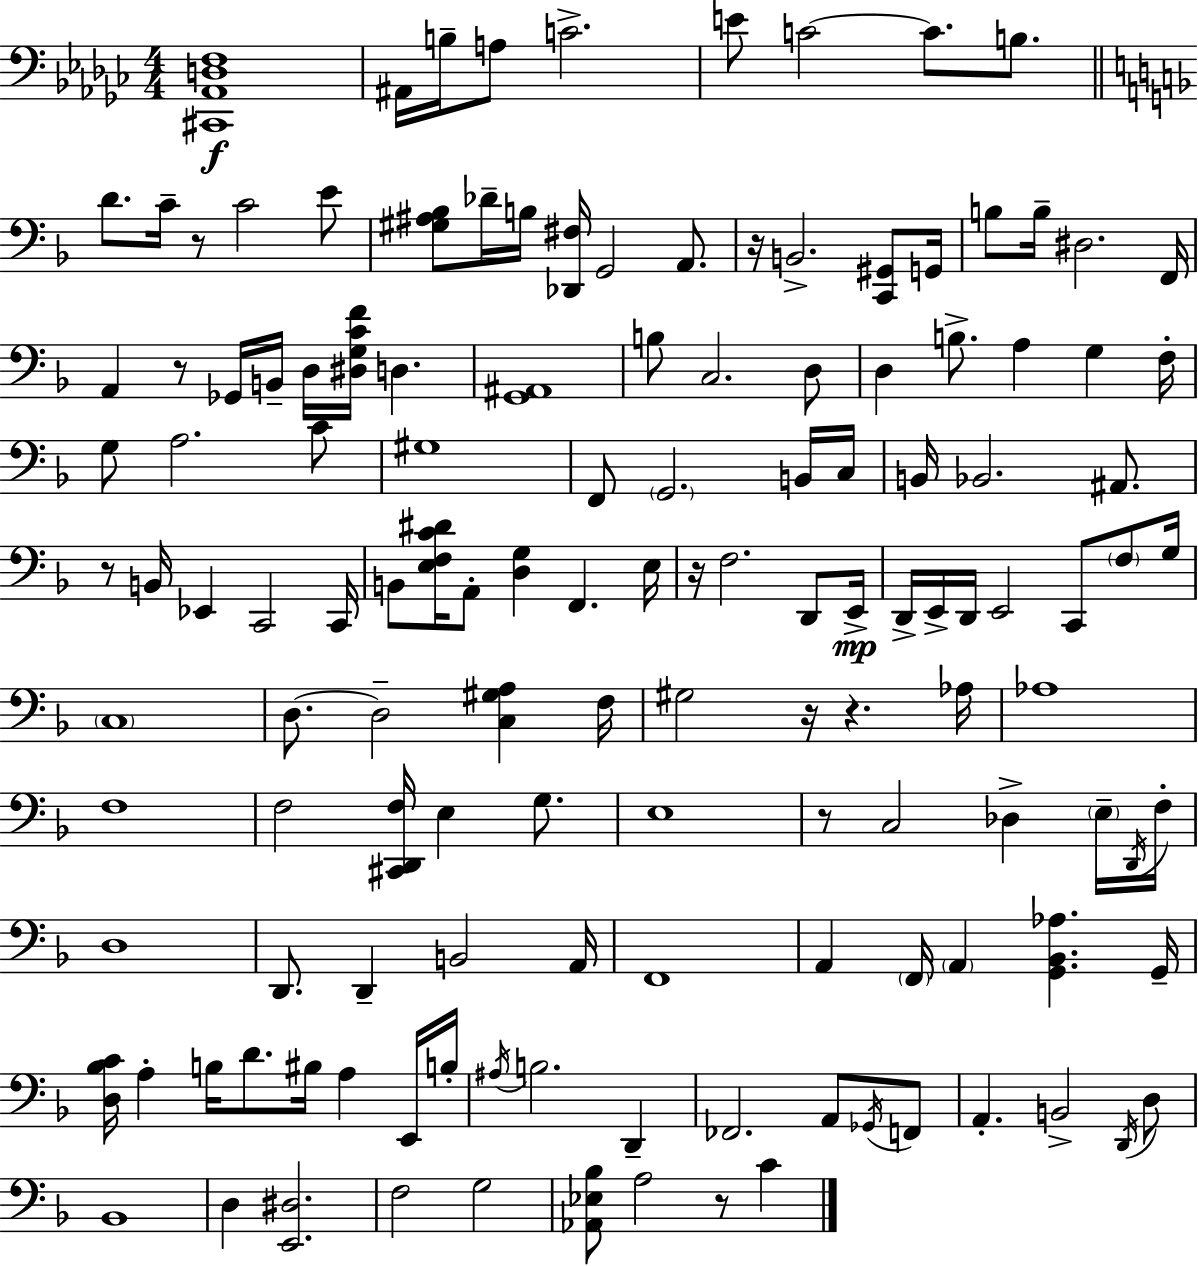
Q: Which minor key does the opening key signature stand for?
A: Eb minor